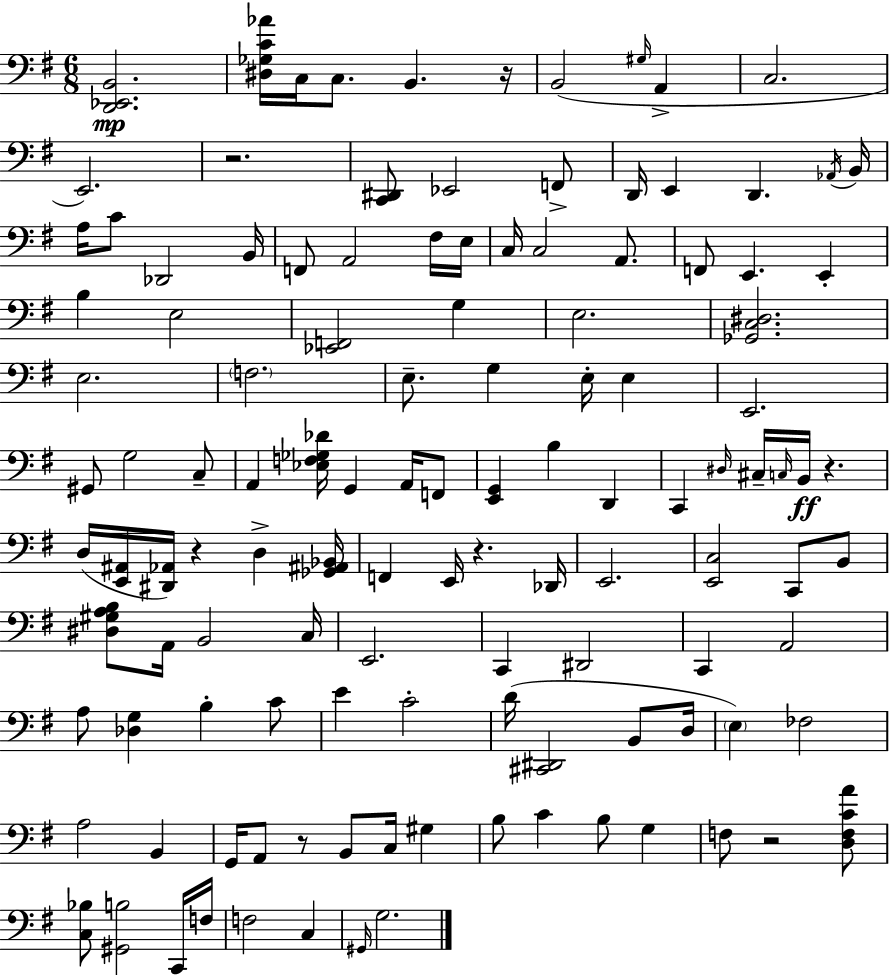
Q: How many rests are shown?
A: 7